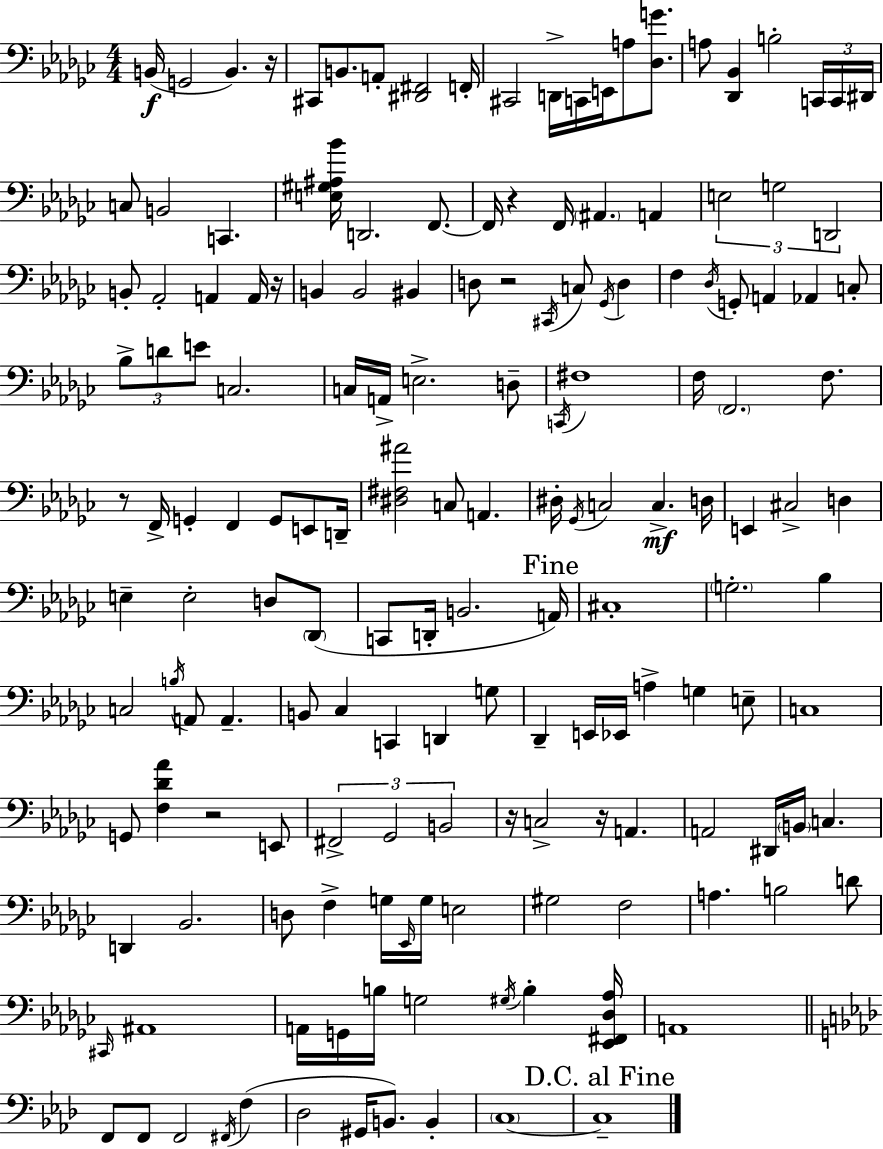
B2/s G2/h B2/q. R/s C#2/e B2/e. A2/e [D#2,F#2]/h F2/s C#2/h D2/s C2/s E2/s A3/e [Db3,G4]/e. A3/e [Db2,Bb2]/q B3/h 3(C2/s C2/s D#2/s) C3/e B2/h C2/q. [E3,G#3,A#3,Bb4]/s D2/h. F2/e. F2/s R/q F2/s A#2/q. A2/q 3(E3/h G3/h D2/h) B2/e Ab2/h A2/q A2/s R/s B2/q B2/h B#2/q D3/e R/h {C#2/s} C3/e {Gb2/s} D3/q F3/q {Db3/s} G2/e A2/q Ab2/q C3/e 3(Bb3/e D4/e E4/e) C3/h. C3/s A2/s E3/h. D3/e {C2/s} F#3/w F3/s F2/h. F3/e. R/e F2/s G2/q F2/q G2/e E2/e D2/s [D#3,F#3,A#4]/h C3/e A2/q. D#3/s {Gb2/s} C3/h C3/q. D3/s E2/q C#3/h D3/q E3/q E3/h D3/e Db2/e C2/e D2/s B2/h. A2/s C#3/w G3/h. Bb3/q C3/h {B3/s} A2/e A2/q. B2/e Cb3/q C2/q D2/q G3/e Db2/q E2/s Eb2/s A3/q G3/q E3/e C3/w G2/e [F3,Db4,Ab4]/q R/h E2/e 3(F#2/h Gb2/h B2/h) R/s C3/h R/s A2/q. A2/h D#2/s B2/s C3/q. D2/q Bb2/h. D3/e F3/q G3/s {Eb2/s} G3/s E3/h G#3/h F3/h A3/q. B3/h D4/e {C#2/s} A#2/w A2/s G2/s B3/s G3/h {G#3/s} B3/q [Eb2,F#2,Db3,Ab3]/s A2/w F2/e F2/e F2/h {F#2/s} F3/q Db3/h G#2/s B2/e. B2/q C3/w C3/w